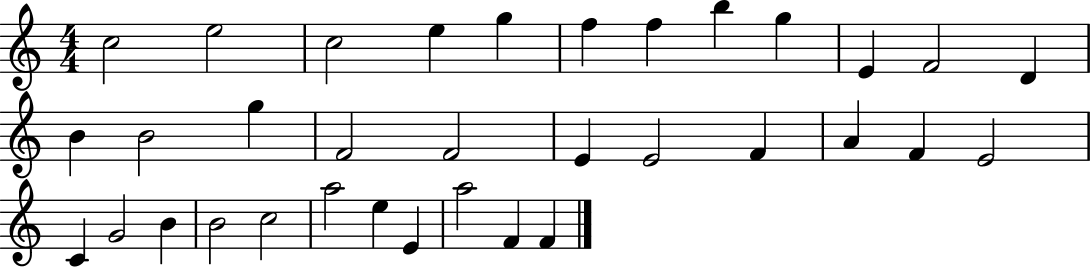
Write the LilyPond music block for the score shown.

{
  \clef treble
  \numericTimeSignature
  \time 4/4
  \key c \major
  c''2 e''2 | c''2 e''4 g''4 | f''4 f''4 b''4 g''4 | e'4 f'2 d'4 | \break b'4 b'2 g''4 | f'2 f'2 | e'4 e'2 f'4 | a'4 f'4 e'2 | \break c'4 g'2 b'4 | b'2 c''2 | a''2 e''4 e'4 | a''2 f'4 f'4 | \break \bar "|."
}